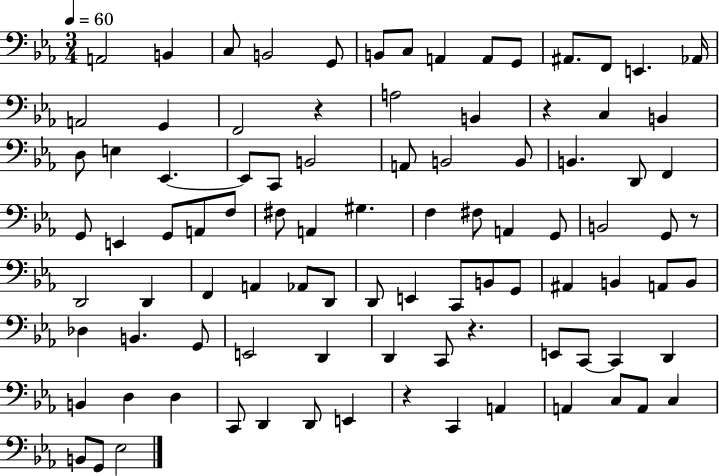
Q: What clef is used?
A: bass